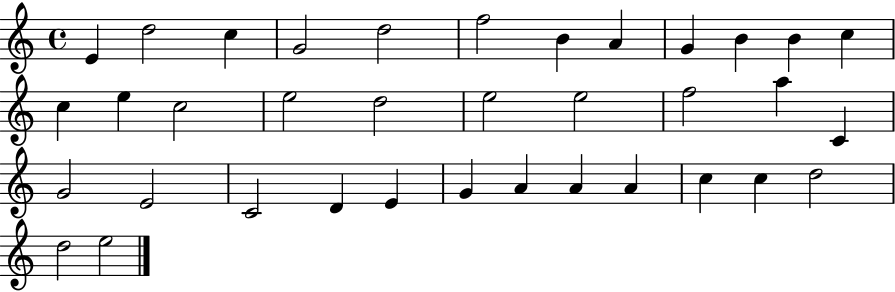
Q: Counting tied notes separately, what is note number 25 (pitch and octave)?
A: C4